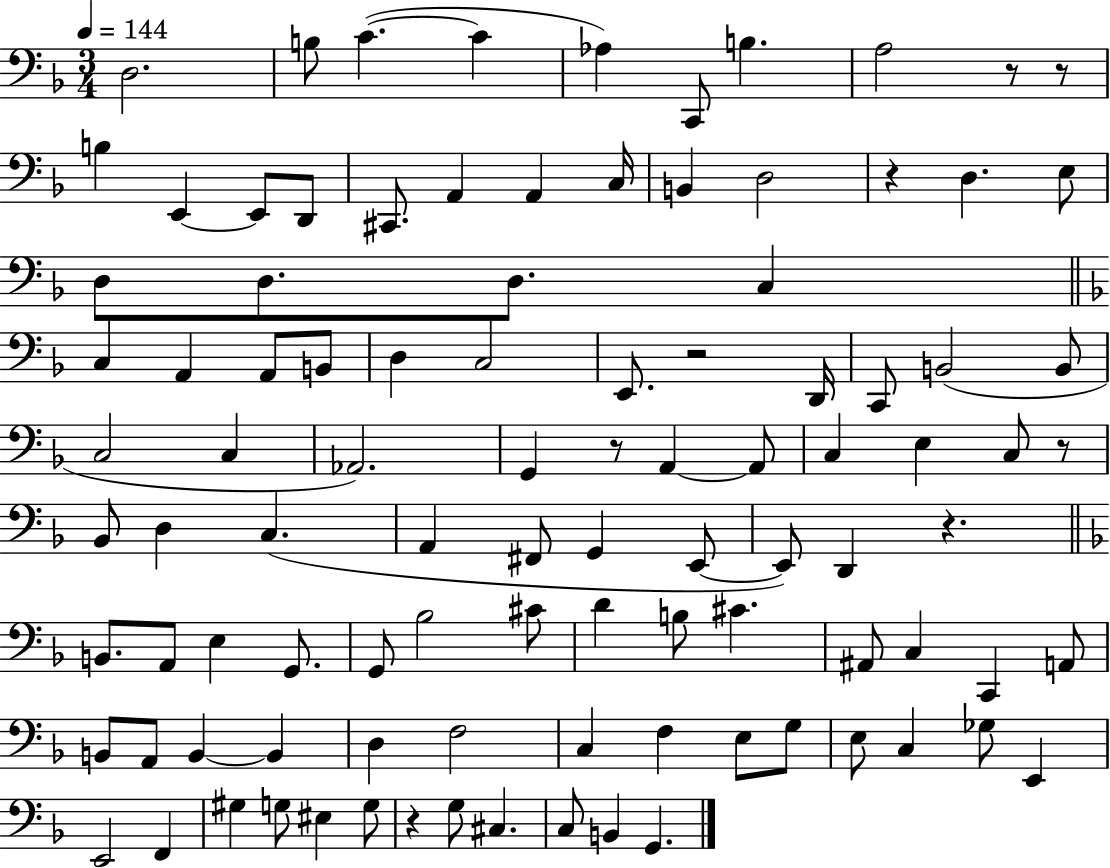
X:1
T:
M:3/4
L:1/8
Q:1/4=144
K:F clef=bass
D,6 | =B, (C3- C2 | _A,2) C,, =B,3 | A,4 z z |
=B,2 E,,2- E,, D,, | ^C,,3/2 A,,2 A,,2 =C,/2 | =B,,2 D,4 | z2 D,3 E, |
D, D,3/2 D,3/2 C,2 ||
K:F clef=bass
C,2 A,,2 A,, =B,, | D,2 C,4 | E,,3/2 z4 D,,/2 | C,, (=B,,4 =B,, |
C,4 C,2 | _A,,6) | G,,2 z A,,2- A,, | C,2 E,2 C, z |
B,, D,2 (C,3 | A,,2 ^F,, G,,2 E,,- | E,,) D,,2 z3 ||
K:F clef=bass
=B,,3/2 A,, E,2 G,,3/2 | G,, B,4 ^C | D2 =B, ^C3 | ^A,, C,2 C,,2 =A,, |
=B,, A,, =B,,2- =B,,2 | D,2 F,4 | C,2 F,2 E, G, | E, C,2 _G, E,,2 |
E,,4 F,,2 | ^G,2 =G, ^E,2 =G, | z2 G, ^C,3 | C, =B,,2 G,,3 |]